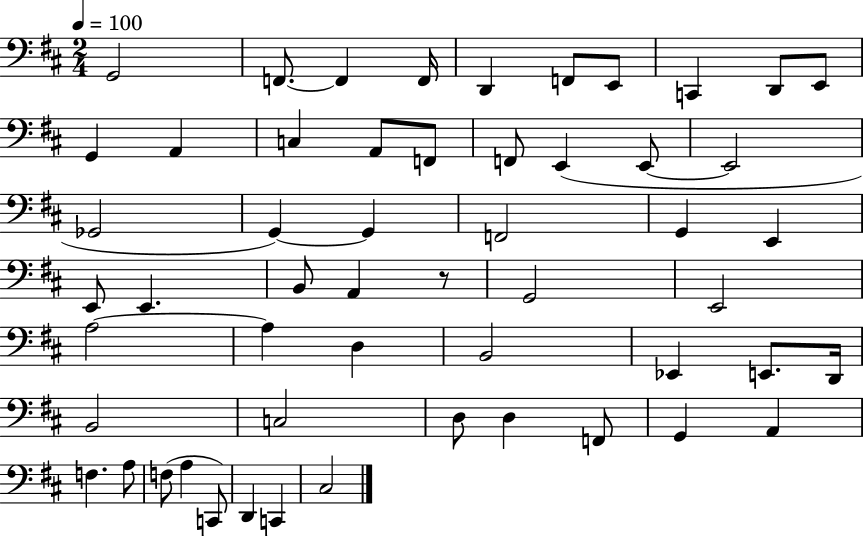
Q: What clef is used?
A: bass